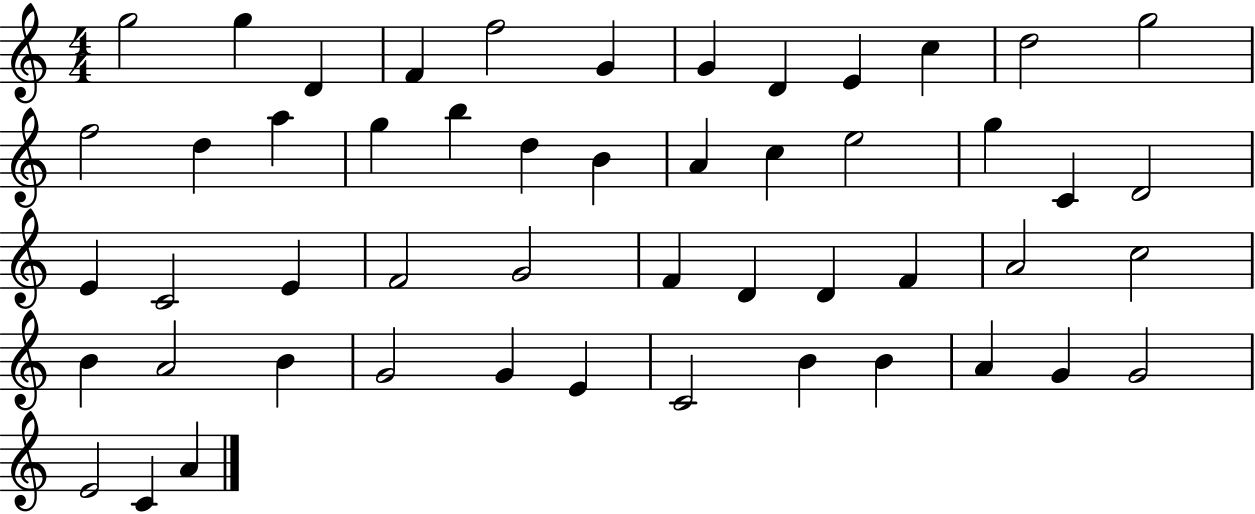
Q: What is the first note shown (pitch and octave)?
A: G5